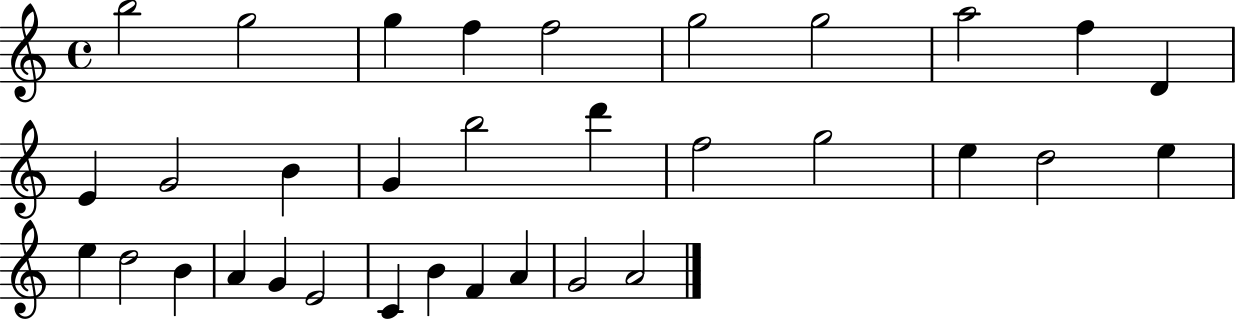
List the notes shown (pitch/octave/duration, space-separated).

B5/h G5/h G5/q F5/q F5/h G5/h G5/h A5/h F5/q D4/q E4/q G4/h B4/q G4/q B5/h D6/q F5/h G5/h E5/q D5/h E5/q E5/q D5/h B4/q A4/q G4/q E4/h C4/q B4/q F4/q A4/q G4/h A4/h